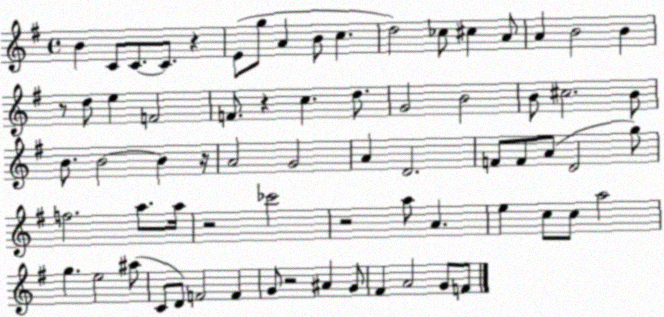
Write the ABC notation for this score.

X:1
T:
M:C
L:1/8
K:G
B2 C C3/2- C3/2 z2 | (E g A2 B c3 | d4) _c ^c2 A | A2 B4 B2 |
z d e2 =F4 | =F3/2 z2 c3 d3/2 | G4 B4 | B ^c6 B |
B3/2 B4- B2 z/2 | A4 G4 | A2 D6 | =F =F (A D4 g) |
=f6 a3/2 a/2 | z4 _c'4 | z4 a A3 | e2 c c a4 |
g3 e4 (^a | C D) =F4 =F2 | G z4 ^A2 G | F2 A4 G =F |]